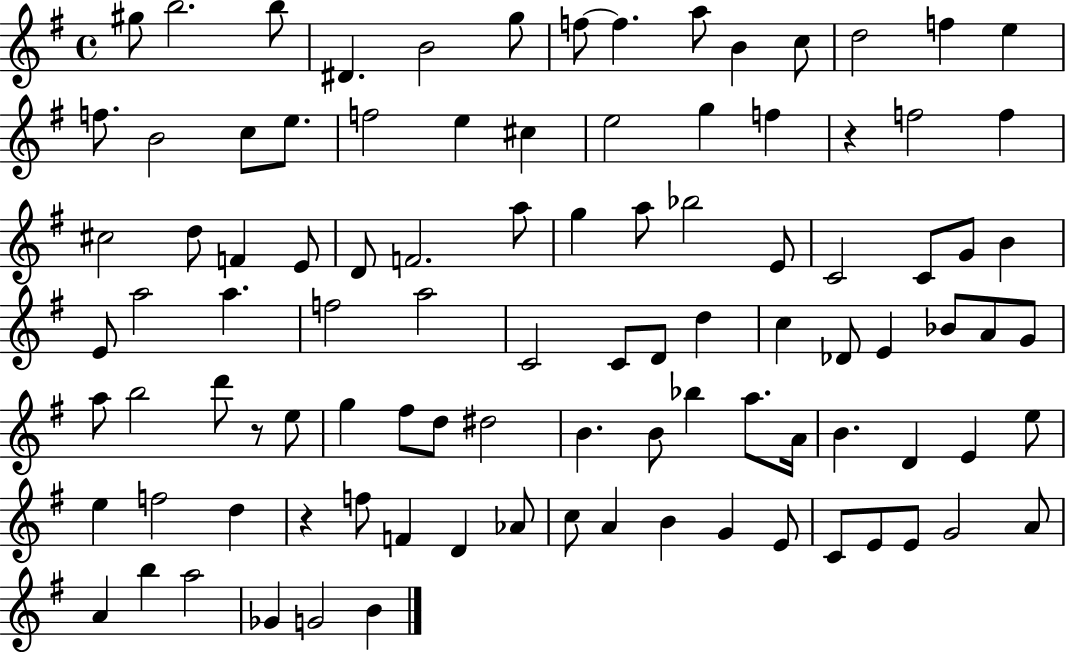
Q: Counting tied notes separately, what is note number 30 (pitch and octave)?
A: E4